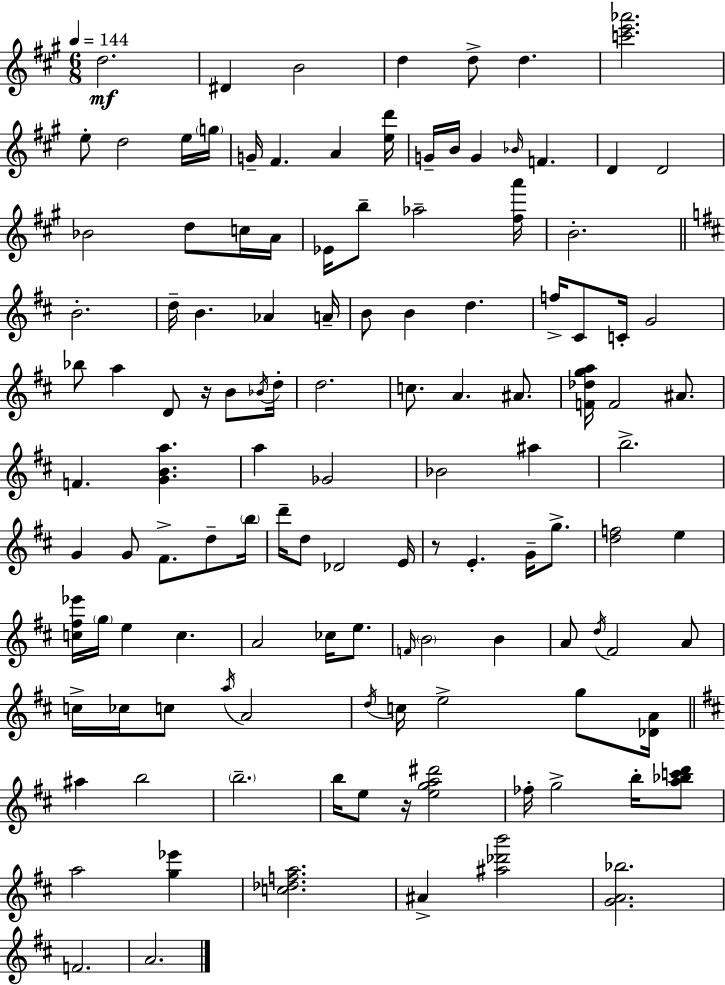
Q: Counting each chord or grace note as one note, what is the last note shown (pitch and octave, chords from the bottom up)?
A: A4